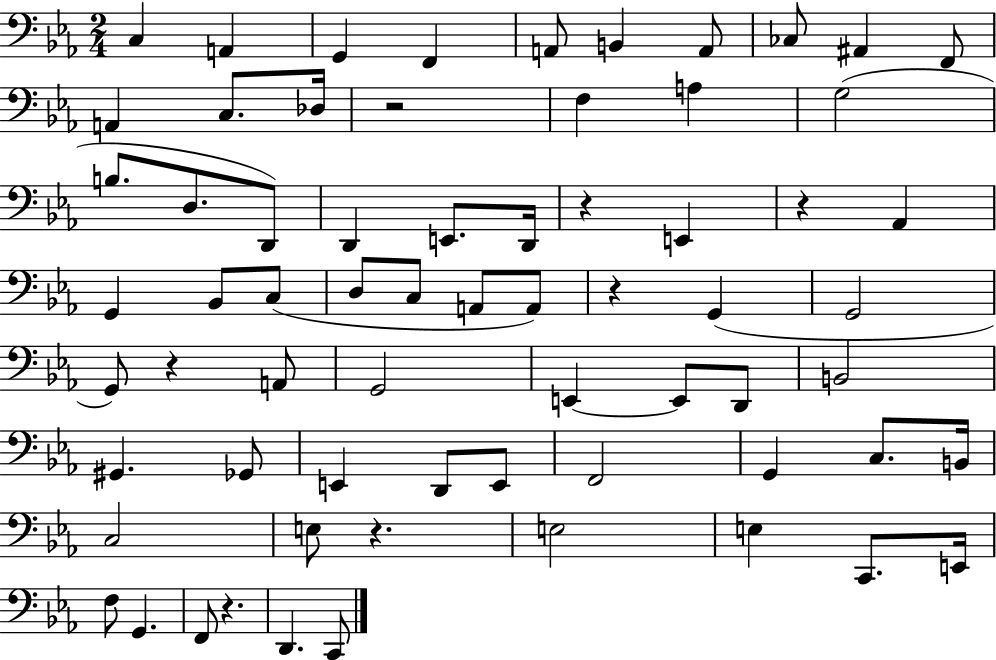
C3/q A2/q G2/q F2/q A2/e B2/q A2/e Cb3/e A#2/q F2/e A2/q C3/e. Db3/s R/h F3/q A3/q G3/h B3/e. D3/e. D2/e D2/q E2/e. D2/s R/q E2/q R/q Ab2/q G2/q Bb2/e C3/e D3/e C3/e A2/e A2/e R/q G2/q G2/h G2/e R/q A2/e G2/h E2/q E2/e D2/e B2/h G#2/q. Gb2/e E2/q D2/e E2/e F2/h G2/q C3/e. B2/s C3/h E3/e R/q. E3/h E3/q C2/e. E2/s F3/e G2/q. F2/e R/q. D2/q. C2/e